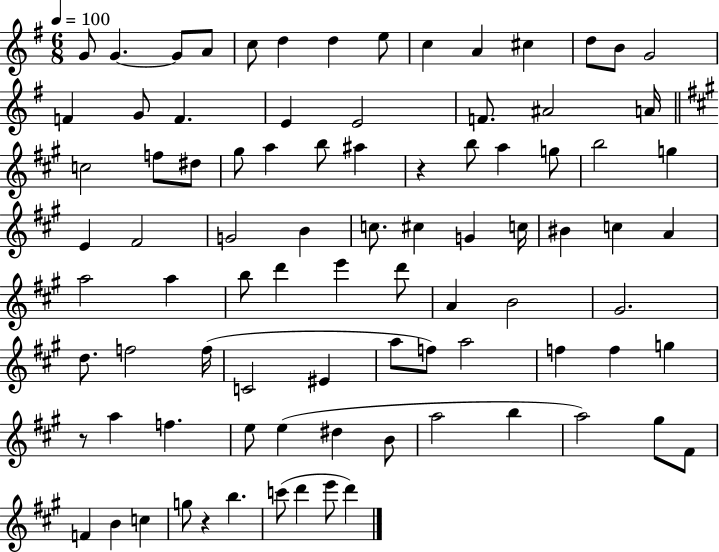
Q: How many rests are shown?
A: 3